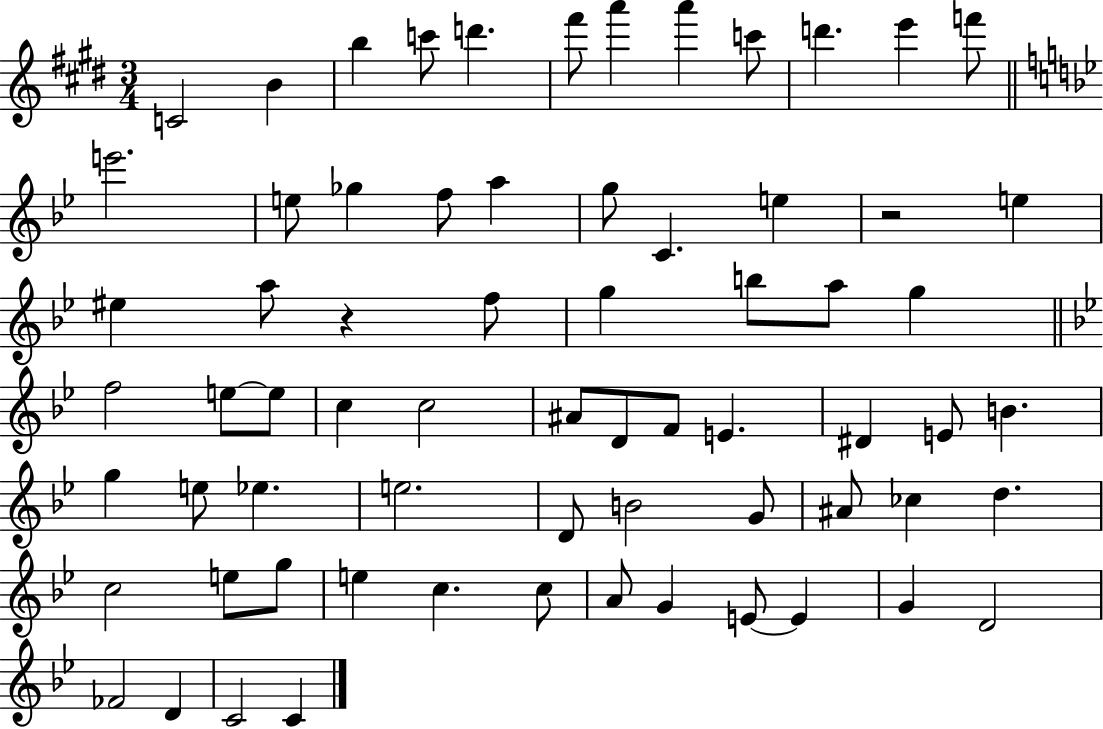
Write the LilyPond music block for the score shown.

{
  \clef treble
  \numericTimeSignature
  \time 3/4
  \key e \major
  c'2 b'4 | b''4 c'''8 d'''4. | fis'''8 a'''4 a'''4 c'''8 | d'''4. e'''4 f'''8 | \break \bar "||" \break \key bes \major e'''2. | e''8 ges''4 f''8 a''4 | g''8 c'4. e''4 | r2 e''4 | \break eis''4 a''8 r4 f''8 | g''4 b''8 a''8 g''4 | \bar "||" \break \key bes \major f''2 e''8~ e''8 | c''4 c''2 | ais'8 d'8 f'8 e'4. | dis'4 e'8 b'4. | \break g''4 e''8 ees''4. | e''2. | d'8 b'2 g'8 | ais'8 ces''4 d''4. | \break c''2 e''8 g''8 | e''4 c''4. c''8 | a'8 g'4 e'8~ e'4 | g'4 d'2 | \break fes'2 d'4 | c'2 c'4 | \bar "|."
}